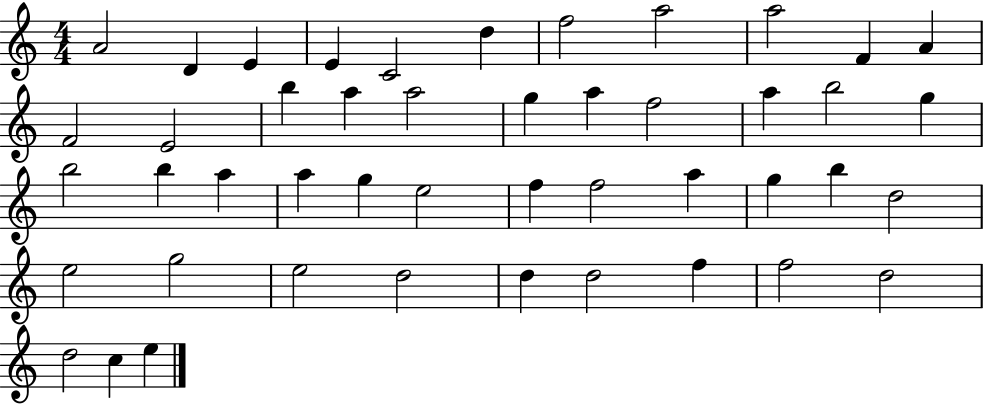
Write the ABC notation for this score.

X:1
T:
M:4/4
L:1/8
K:C
A4 D2 E2 | E2 C4 d2 | f4 a4 | a4 F2 A2 |
F4 E4 | b2 a2 a4 | g2 a2 f4 | a2 b4 g2 |
b4 b2 a2 | a2 g2 e4 | f2 f4 a2 | g2 b2 d4 |
e4 g4 | e4 d4 | d2 d4 f2 | f4 d4 |
d4 c2 e2 |]